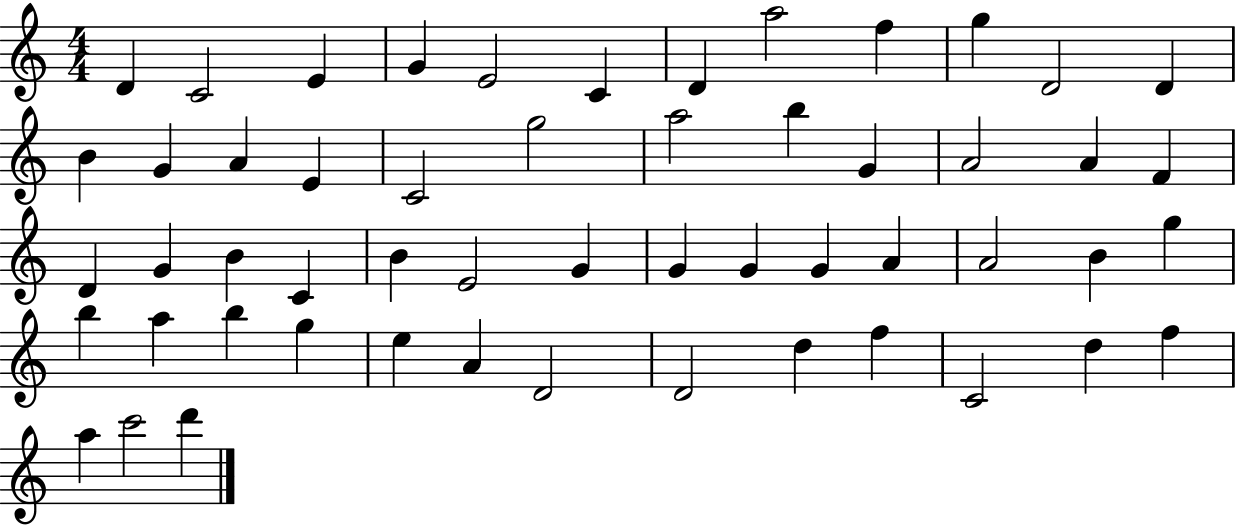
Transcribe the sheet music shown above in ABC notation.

X:1
T:
M:4/4
L:1/8
K:C
D2 C4 E2 | G2 E4 C2 | D2 a4 f2 | g2 D4 D2 |
B2 G2 A2 E2 | C4 g4 | a4 b2 G2 | A4 A2 F2 |
D2 G2 B2 C2 | B2 E4 G2 | G2 G2 G2 A2 | A4 B2 g2 |
b2 a2 b2 g2 | e2 A2 D4 | D4 d2 f2 | C4 d2 f2 |
a2 c'4 d'2 |]